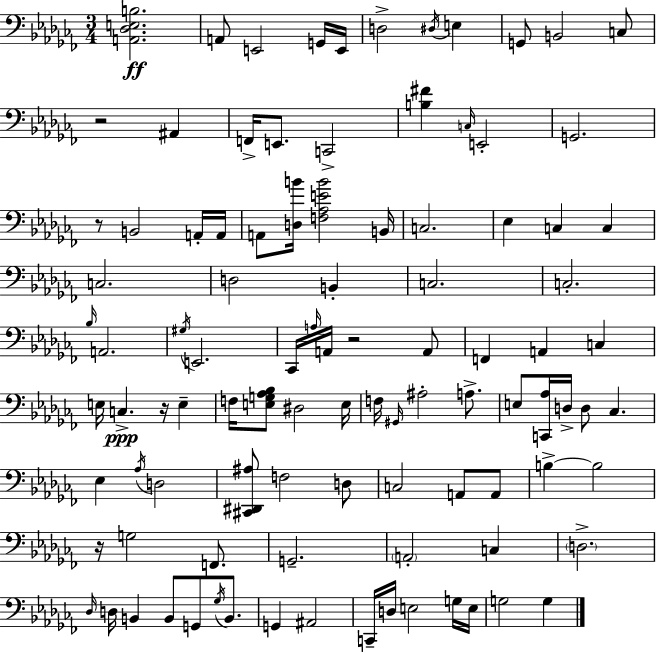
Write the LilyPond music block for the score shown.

{
  \clef bass
  \numericTimeSignature
  \time 3/4
  \key aes \minor
  <a, des e b>2.\ff | a,8 e,2 g,16 e,16 | d2-> \acciaccatura { dis16 } e4 | g,8 b,2 c8 | \break r2 ais,4 | f,16-> e,8. c,2-> | <b fis'>4 \grace { c16 } e,2-. | g,2. | \break r8 b,2 a,16-. a,16 | a,8 <d b'>16 <f aes e' b'>2 b,16 | c2. | ees4 c4 c4 | \break c2. | d2 b,4-. | c2. | c2.-. | \break \grace { bes16 } a,2. | \acciaccatura { gis16 } e,2. | ces,16 \grace { a16 } a,16 r2 a,8 | f,4 a,4 c4 | \break e16 c4.->\ppp r16 e4-- | f16 <e g aes bes>8 dis2 e16 | f16 \grace { gis,16 } ais2-. a8.-> | e8 <c, aes>16 d16-> d8 ces4. | \break ees4 \acciaccatura { aes16 } d2 | <cis, dis, ais>8 f2 d8 | c2 a,8 a,8 | b4->~ b2 | \break r16 g2 f,8. | g,2.-- | \parenthesize a,2-. c4 | \parenthesize d2.-> | \break \grace { des16 } d16 b,4 b,8 g,8 \acciaccatura { ges16 } b,8. | g,4 ais,2 | c,16-- d16 e2 g16 e16 | g2 g4 | \break \bar "|."
}